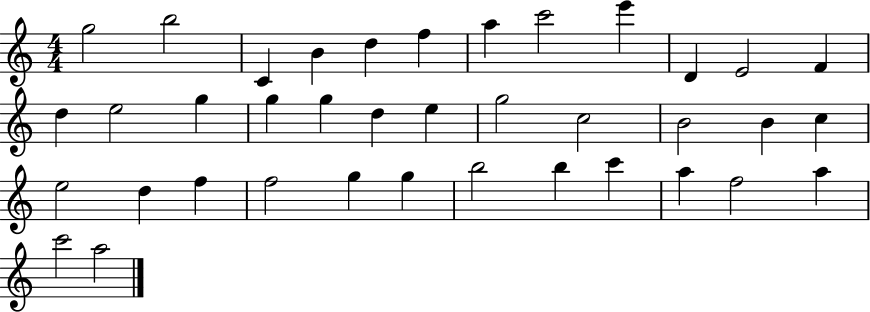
{
  \clef treble
  \numericTimeSignature
  \time 4/4
  \key c \major
  g''2 b''2 | c'4 b'4 d''4 f''4 | a''4 c'''2 e'''4 | d'4 e'2 f'4 | \break d''4 e''2 g''4 | g''4 g''4 d''4 e''4 | g''2 c''2 | b'2 b'4 c''4 | \break e''2 d''4 f''4 | f''2 g''4 g''4 | b''2 b''4 c'''4 | a''4 f''2 a''4 | \break c'''2 a''2 | \bar "|."
}